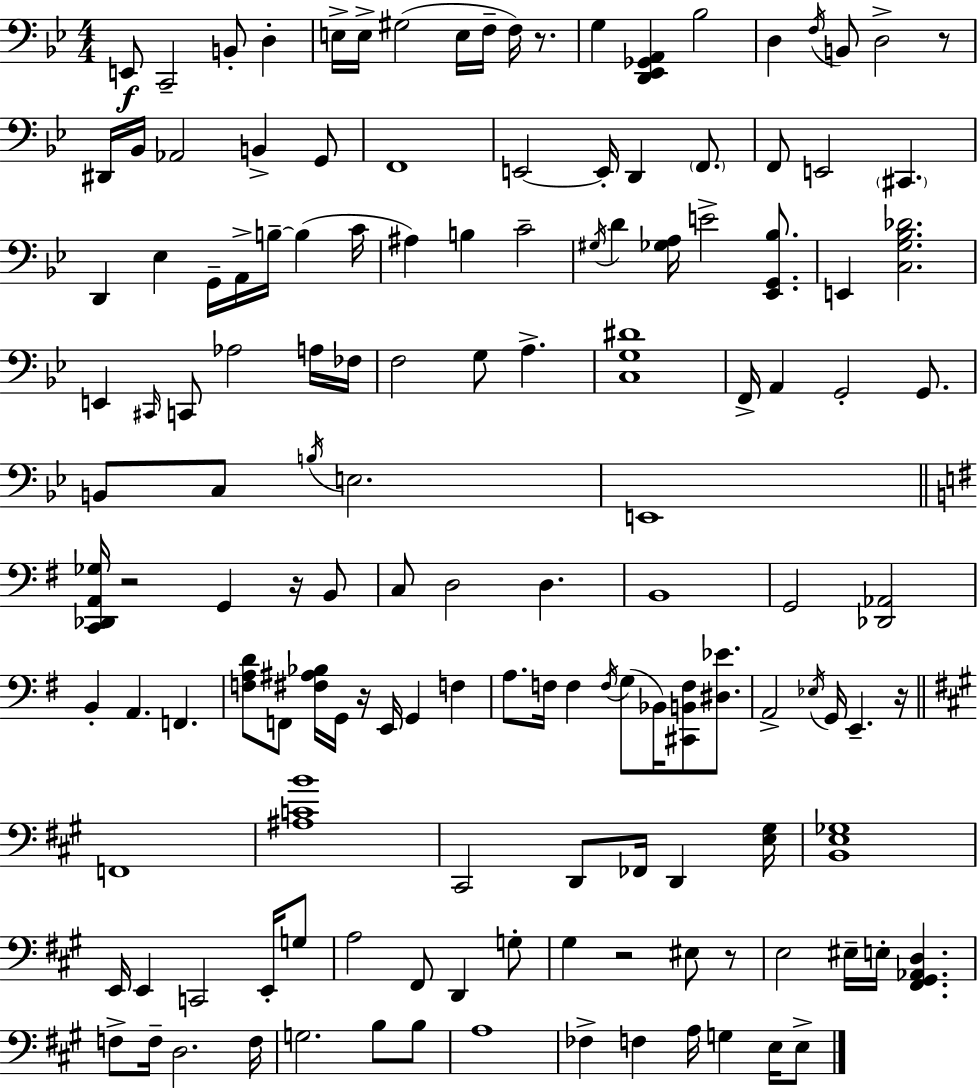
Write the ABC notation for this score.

X:1
T:
M:4/4
L:1/8
K:Gm clef=bass
!f!=E,, !tenuto!C,,4 .=B,, .D,2 | !accent!=E,/2 !accent!=E,/2 (^G,4 =E,/2 !tenuto!F,/2 F,/2) z3/2 | G,2 [D,,E,,_G,,A,,]2 B,4 | D,2 {/F,/2} =B,, !accent!D,4 z |
^D,,/2 B,,/2 _A,,4 !accent!=B,,2 G,, | F,,8 | =E,,4- .=E,,/2 D,,2 F,,3/2 | F,, =E,,4 ^C,,3 |
D,,2 E,2 !tenuto!G,,/2 !accent!A,,/2 !tenuto!=B,/2- (=B,2 C/2 | ^A,2) =B,2 !tenuto!C4 | {/^G,/2} D2 [_G,A,]/2 !accent!=E4 [_E,,=G,,B,]3/2 | =E,,2 [C,G,B,_D]6 |
=E,,2 {^C,,/2} =C,, _A,4 =A,/2 _F,/2 | F,4 G, !accent!A,3 | [C,G,^D]8 | !accent!F,,/2 A,,2 .G,,4 G,,3/2 |
=B,, C, {/=B,/2} =E,6 | =E,,8 ||
K:Em clef=bass
[C,,_D,,A,,_G,]/2 z4 =G,,2 z/2 B,, | C, D,4 D,3 | B,,8 | G,,4 [_D,,_A,,]4 |
.B,,2 A,,3 =F,,3 | [=F,A,D] =F,, [^F,^A,_B,]/2 G,,/2 z/2 E,,/2 G,,2 =F,2 | A,3/2 =F,/2 =F,2 {/=F,/2} (G, _B,,/2) [^C,,=B,,=F,] [^D,_E]3/2 | !accent!A,,4 {/_E,/2} G,,/2 !tenuto!=E,,3 z/2 ||
K:A clef=bass
=F,,8 | [^A,=CB]8 | C,,4 D,, _F,,/2 D,,2 [E,G,]/2 | [B,,E,_G,]8 |
E,,/2 E,,2 =C,,4 .E,,/2 =G, | A,4 F,, D,,2 .=G, | G,2 z4 ^E, z | E,4 !tenuto!^E,/2 .=E,/2 [F,,G,,_A,,D,]3 |
!accent!=F, !tenuto!=F,/2 D,6 =F,/2 | =G,6 B, B, | A,8 | !accent!_F,2 =F,2 A,/2 =G,2 E,/2 !accent!E, |]